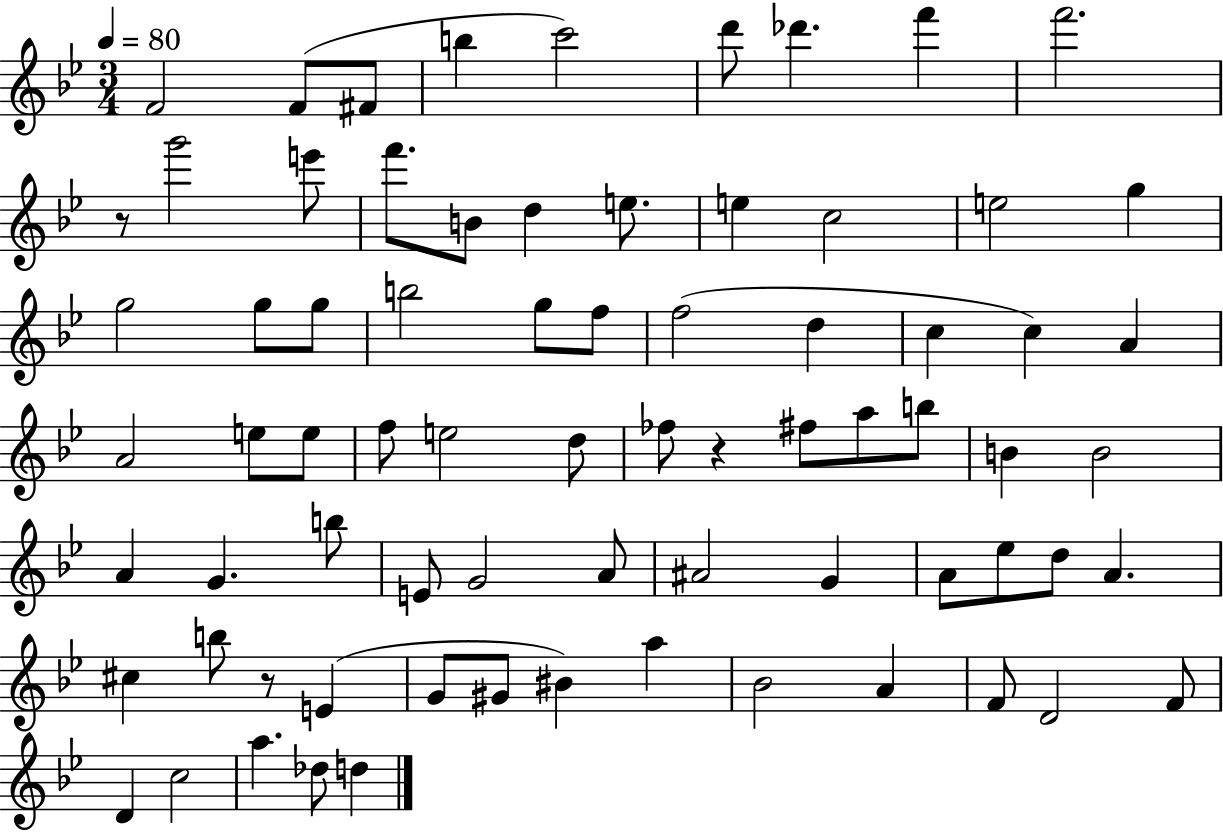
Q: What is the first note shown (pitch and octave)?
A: F4